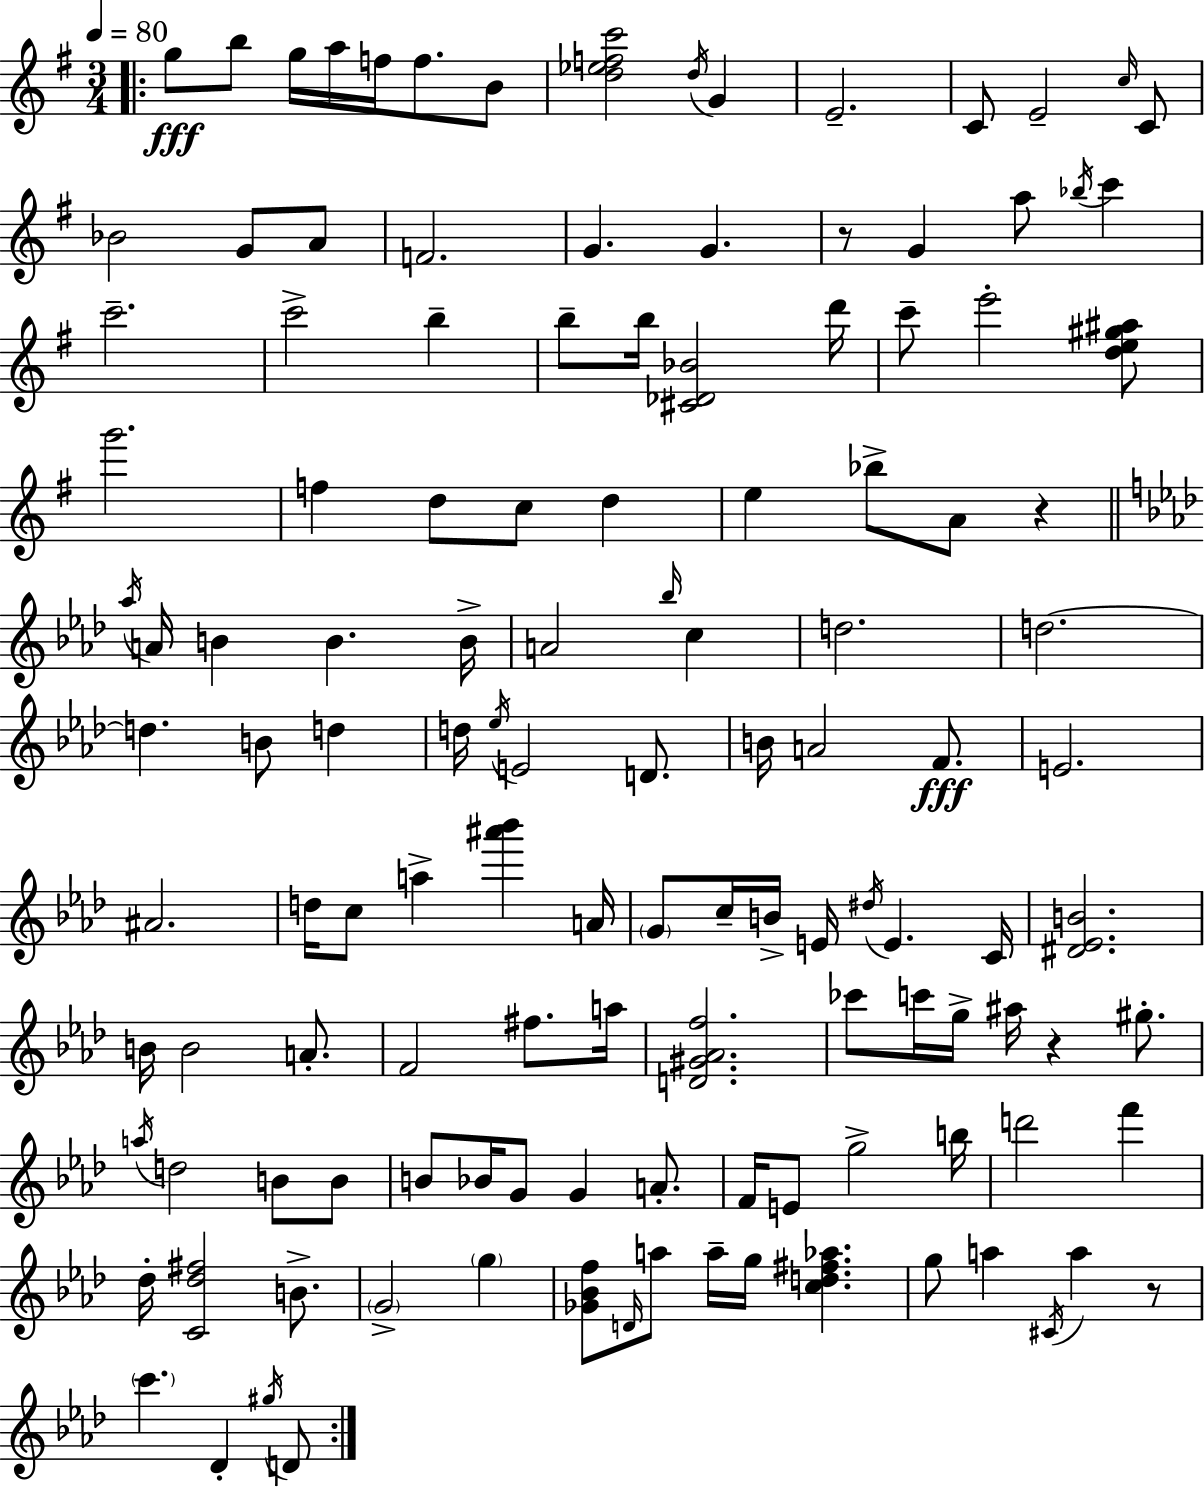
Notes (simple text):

G5/e B5/e G5/s A5/s F5/s F5/e. B4/e [D5,Eb5,F5,C6]/h {D5/s} G4/q E4/h. C4/e E4/h {C5/s} C4/e Bb4/h G4/e A4/e F4/h. G4/q. G4/q. R/e G4/q A5/e {Bb5/s} C6/q C6/h. C6/h B5/q B5/e B5/s [C#4,Db4,Bb4]/h D6/s C6/e E6/h [D5,E5,G#5,A#5]/e G6/h. F5/q D5/e C5/e D5/q E5/q Bb5/e A4/e R/q {Ab5/s} A4/s B4/q B4/q. B4/s A4/h {Bb5/s} C5/q D5/h. D5/h. D5/q. B4/e D5/q D5/s {Eb5/s} E4/h D4/e. B4/s A4/h F4/e. E4/h. A#4/h. D5/s C5/e A5/q [A#6,Bb6]/q A4/s G4/e C5/s B4/s E4/s {D#5/s} E4/q. C4/s [D#4,Eb4,B4]/h. B4/s B4/h A4/e. F4/h F#5/e. A5/s [D4,G#4,Ab4,F5]/h. Cb6/e C6/s G5/s A#5/s R/q G#5/e. {A5/s} D5/h B4/e B4/e B4/e Bb4/s G4/e G4/q A4/e. F4/s E4/e G5/h B5/s D6/h F6/q Db5/s [C4,Db5,F#5]/h B4/e. G4/h G5/q [Gb4,Bb4,F5]/e {D4/s} A5/e A5/s G5/s [C5,D5,F#5,Ab5]/q. G5/e A5/q {C#4/s} A5/q R/e C6/q. Db4/q {G#5/s} D4/e